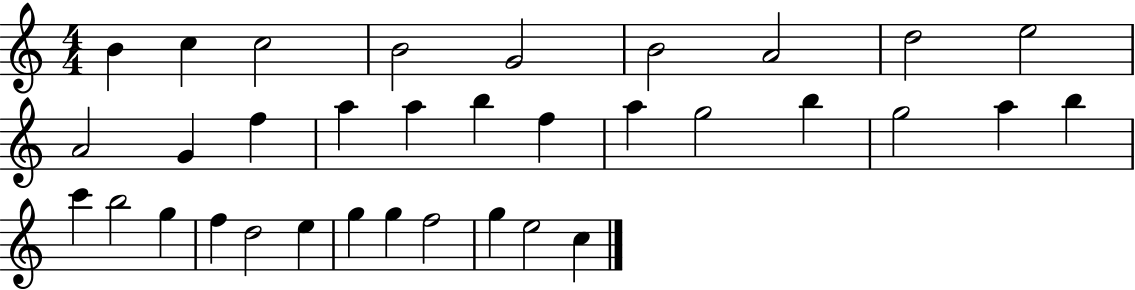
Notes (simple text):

B4/q C5/q C5/h B4/h G4/h B4/h A4/h D5/h E5/h A4/h G4/q F5/q A5/q A5/q B5/q F5/q A5/q G5/h B5/q G5/h A5/q B5/q C6/q B5/h G5/q F5/q D5/h E5/q G5/q G5/q F5/h G5/q E5/h C5/q